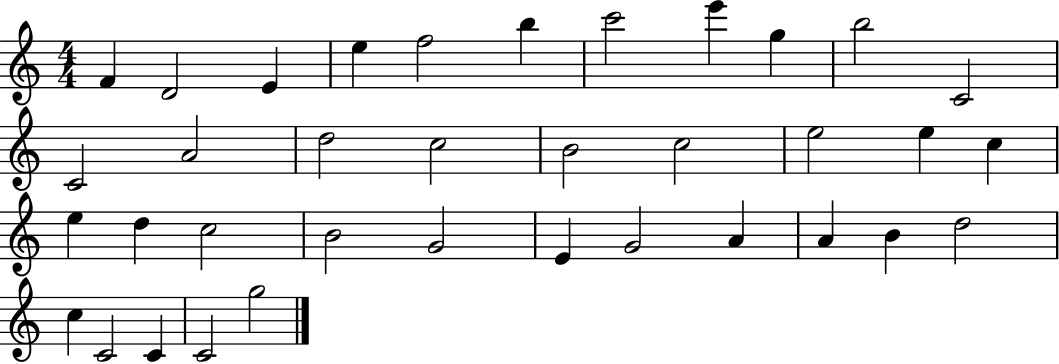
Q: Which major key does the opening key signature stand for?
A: C major